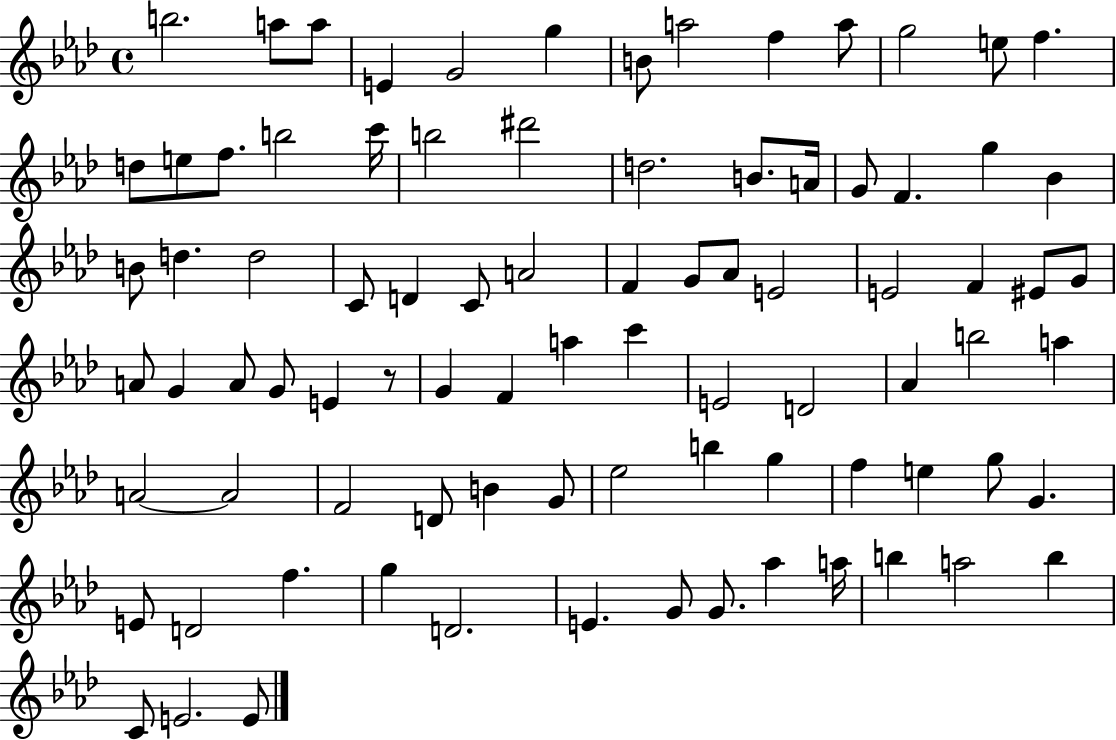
{
  \clef treble
  \time 4/4
  \defaultTimeSignature
  \key aes \major
  b''2. a''8 a''8 | e'4 g'2 g''4 | b'8 a''2 f''4 a''8 | g''2 e''8 f''4. | \break d''8 e''8 f''8. b''2 c'''16 | b''2 dis'''2 | d''2. b'8. a'16 | g'8 f'4. g''4 bes'4 | \break b'8 d''4. d''2 | c'8 d'4 c'8 a'2 | f'4 g'8 aes'8 e'2 | e'2 f'4 eis'8 g'8 | \break a'8 g'4 a'8 g'8 e'4 r8 | g'4 f'4 a''4 c'''4 | e'2 d'2 | aes'4 b''2 a''4 | \break a'2~ a'2 | f'2 d'8 b'4 g'8 | ees''2 b''4 g''4 | f''4 e''4 g''8 g'4. | \break e'8 d'2 f''4. | g''4 d'2. | e'4. g'8 g'8. aes''4 a''16 | b''4 a''2 b''4 | \break c'8 e'2. e'8 | \bar "|."
}